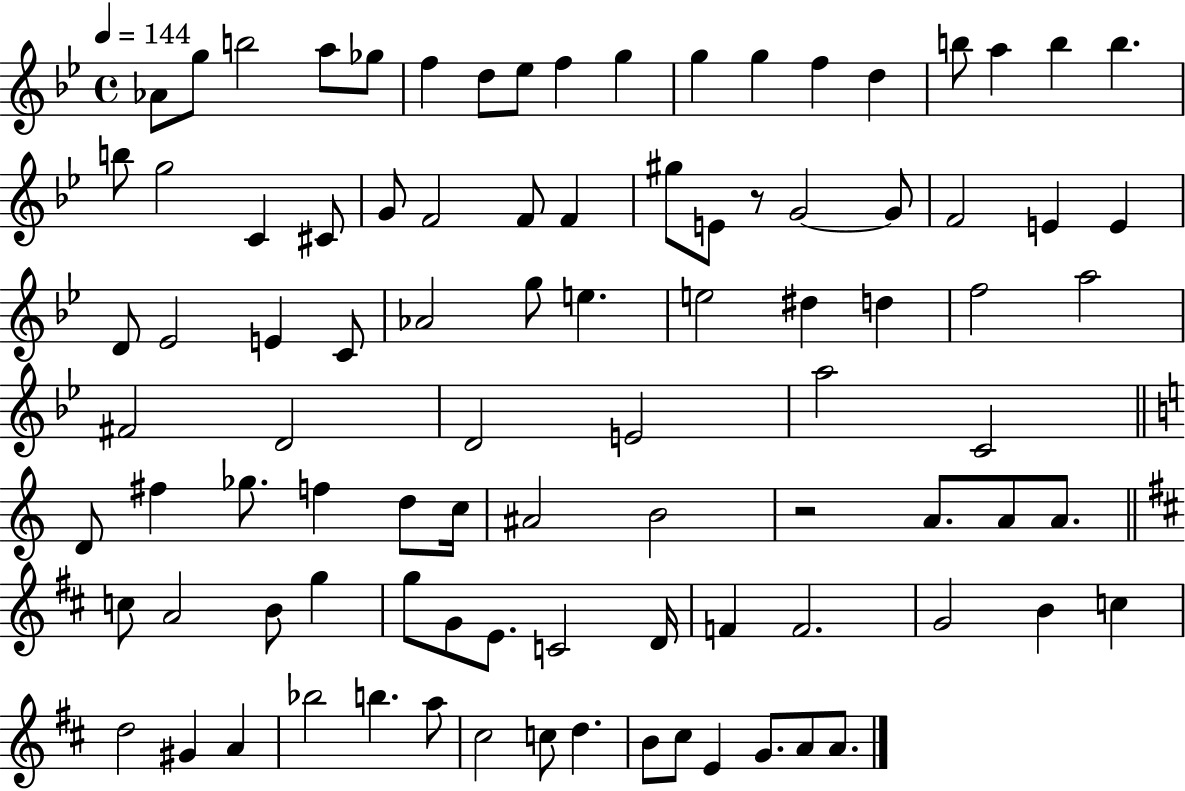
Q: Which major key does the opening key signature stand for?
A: Bb major